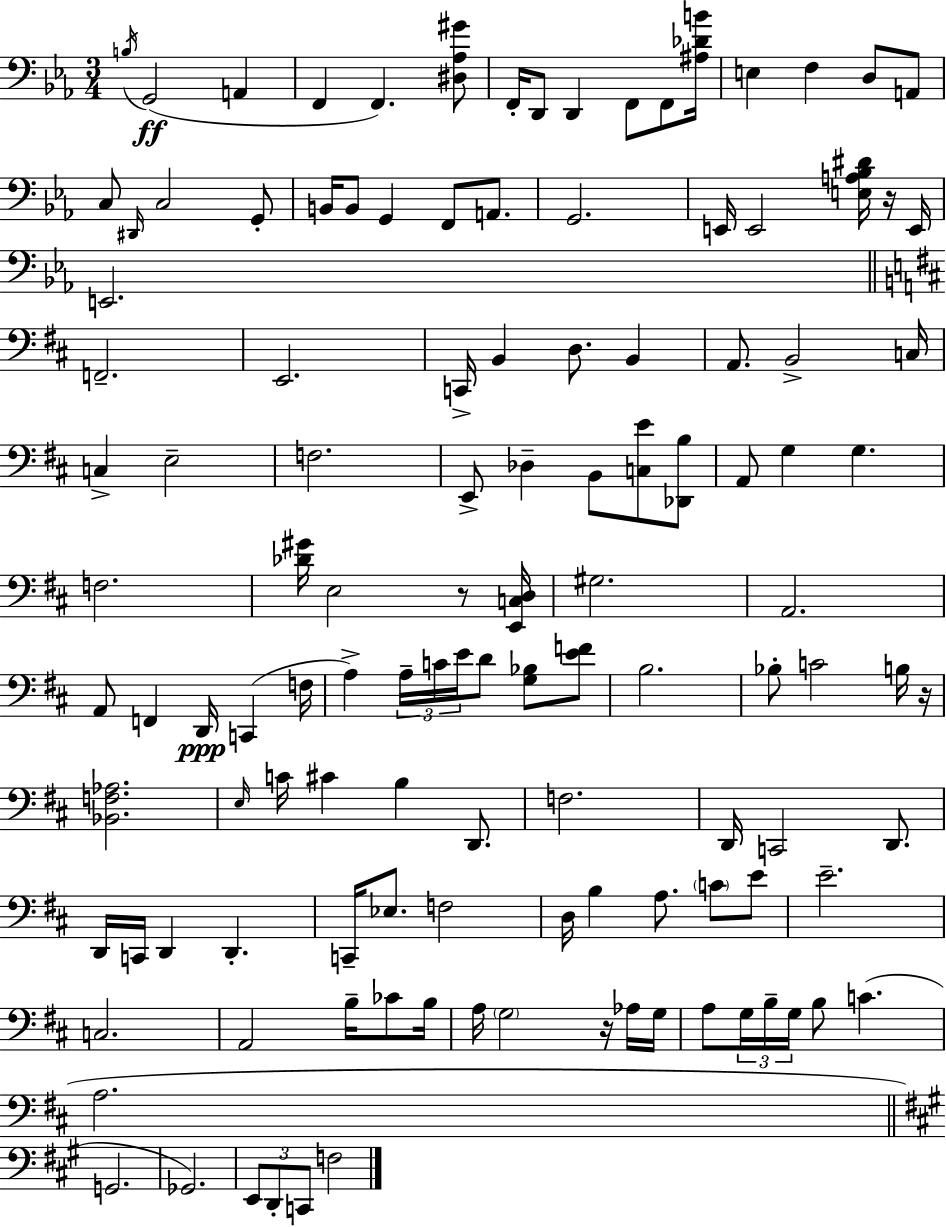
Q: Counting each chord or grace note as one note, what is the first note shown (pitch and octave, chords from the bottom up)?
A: B3